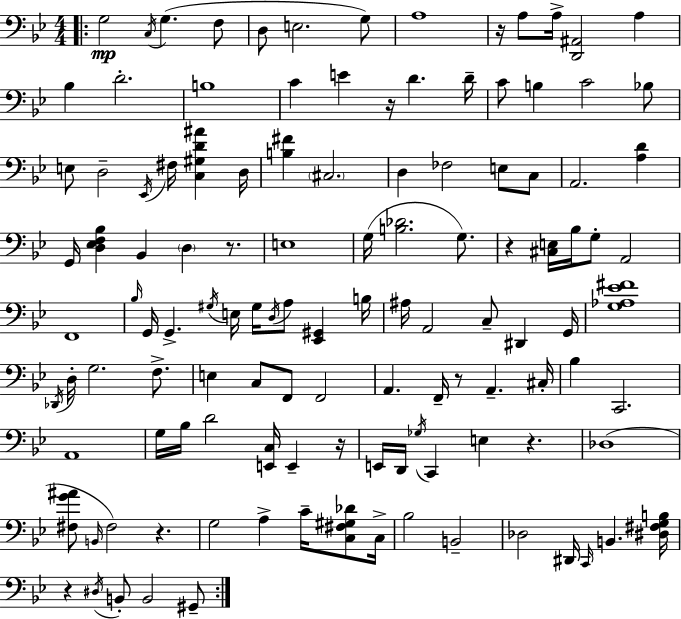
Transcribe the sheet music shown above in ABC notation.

X:1
T:
M:4/4
L:1/8
K:Gm clef=bass
|: !mp!G,4 {/C,/2} (G,3 F, | D, =E,6 G,) | A,8 | z/2 A, !accent!A,/2 [D,,^A,,]4 =A,2 |
B,2 .D6 | =B,8 | C2 =E2 z/2 D3 !tenuto!D/2 | C =B,2 C4 _B, |
=E, !tenuto!D,4 {/_E,,/2} ^F,/2 [C,^G,D^A]2 D,/2 | [=B,^F]2 ^C,6 | D,2 _F,4 =E, C, | A,,6 [A,D]2 |
G,,/2 [D,E,F,B,]2 B,,2 D,2 z3/2 | =E,8 | (G,/2 [=B,_D]6 G,3/2) | z2 [^C,=E,]/2 B,/2 .G, A,,4 |
F,,8 | {B,/2} G,,/2 !accent!G,,3 {/^G,/2} =E,/2 ^G,/2 {/D,/2} A, [_E,,^G,,]2 =B,/2 | ^A,/2 =A,,4 !tenuto!C, ^D,,2 G,,/2 | [G,_A,E^F]8 |
{/_D,,/2} .=D,/2 G,6 !accent!F,3/2 | =E,2 C, F,, F,,4 | A,,3 !tenuto!F,,/2 z !tenuto!A,,3 .^C,/2 | B,2 C,,6 |
A,,8 | G,/2 B,/2 D4 [=E,,C,]/2 !tenuto!=E,,2 z/2 | =E,,/2 D,,/2 {/_G,/2} C,,2 =E,2 z3 | (_D,8 |
[^F,G^A] {=B,,/2} ^F,4) z3 | G,4 !accent!A,2 !tenuto!C/2 [C,^F,^G,_D] !accent!C,/2 | B,4 !tenuto!=B,,4 | _D,4 ^D,,/2 {C,,/2} =B,,3 [^D,^F,G,=B,]/2 |
z2 {/^D,/2} .=B,, =B,,4 !tenuto!^G,, :|